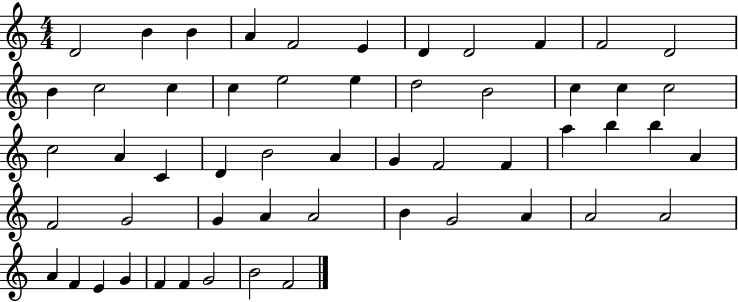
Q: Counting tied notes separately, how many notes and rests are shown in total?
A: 54